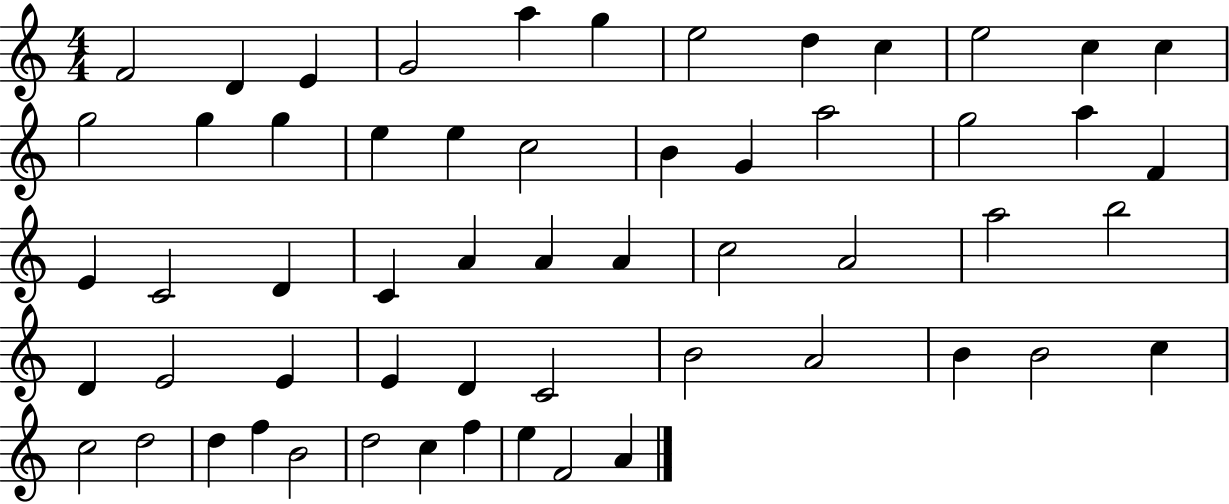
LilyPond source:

{
  \clef treble
  \numericTimeSignature
  \time 4/4
  \key c \major
  f'2 d'4 e'4 | g'2 a''4 g''4 | e''2 d''4 c''4 | e''2 c''4 c''4 | \break g''2 g''4 g''4 | e''4 e''4 c''2 | b'4 g'4 a''2 | g''2 a''4 f'4 | \break e'4 c'2 d'4 | c'4 a'4 a'4 a'4 | c''2 a'2 | a''2 b''2 | \break d'4 e'2 e'4 | e'4 d'4 c'2 | b'2 a'2 | b'4 b'2 c''4 | \break c''2 d''2 | d''4 f''4 b'2 | d''2 c''4 f''4 | e''4 f'2 a'4 | \break \bar "|."
}